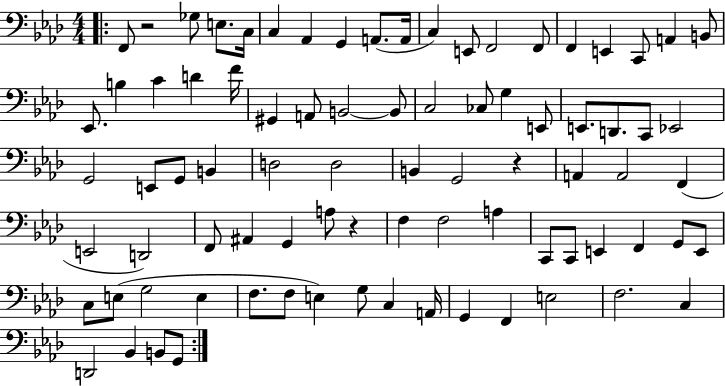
F2/e R/h Gb3/e E3/e. C3/s C3/q Ab2/q G2/q A2/e. A2/s C3/q E2/e F2/h F2/e F2/q E2/q C2/e A2/q B2/e Eb2/e. B3/q C4/q D4/q F4/s G#2/q A2/e B2/h B2/e C3/h Cb3/e G3/q E2/e E2/e. D2/e. C2/e Eb2/h G2/h E2/e G2/e B2/q D3/h D3/h B2/q G2/h R/q A2/q A2/h F2/q E2/h D2/h F2/e A#2/q G2/q A3/e R/q F3/q F3/h A3/q C2/e C2/e E2/q F2/q G2/e E2/e C3/e E3/e G3/h E3/q F3/e. F3/e E3/q G3/e C3/q A2/s G2/q F2/q E3/h F3/h. C3/q D2/h Bb2/q B2/e G2/e